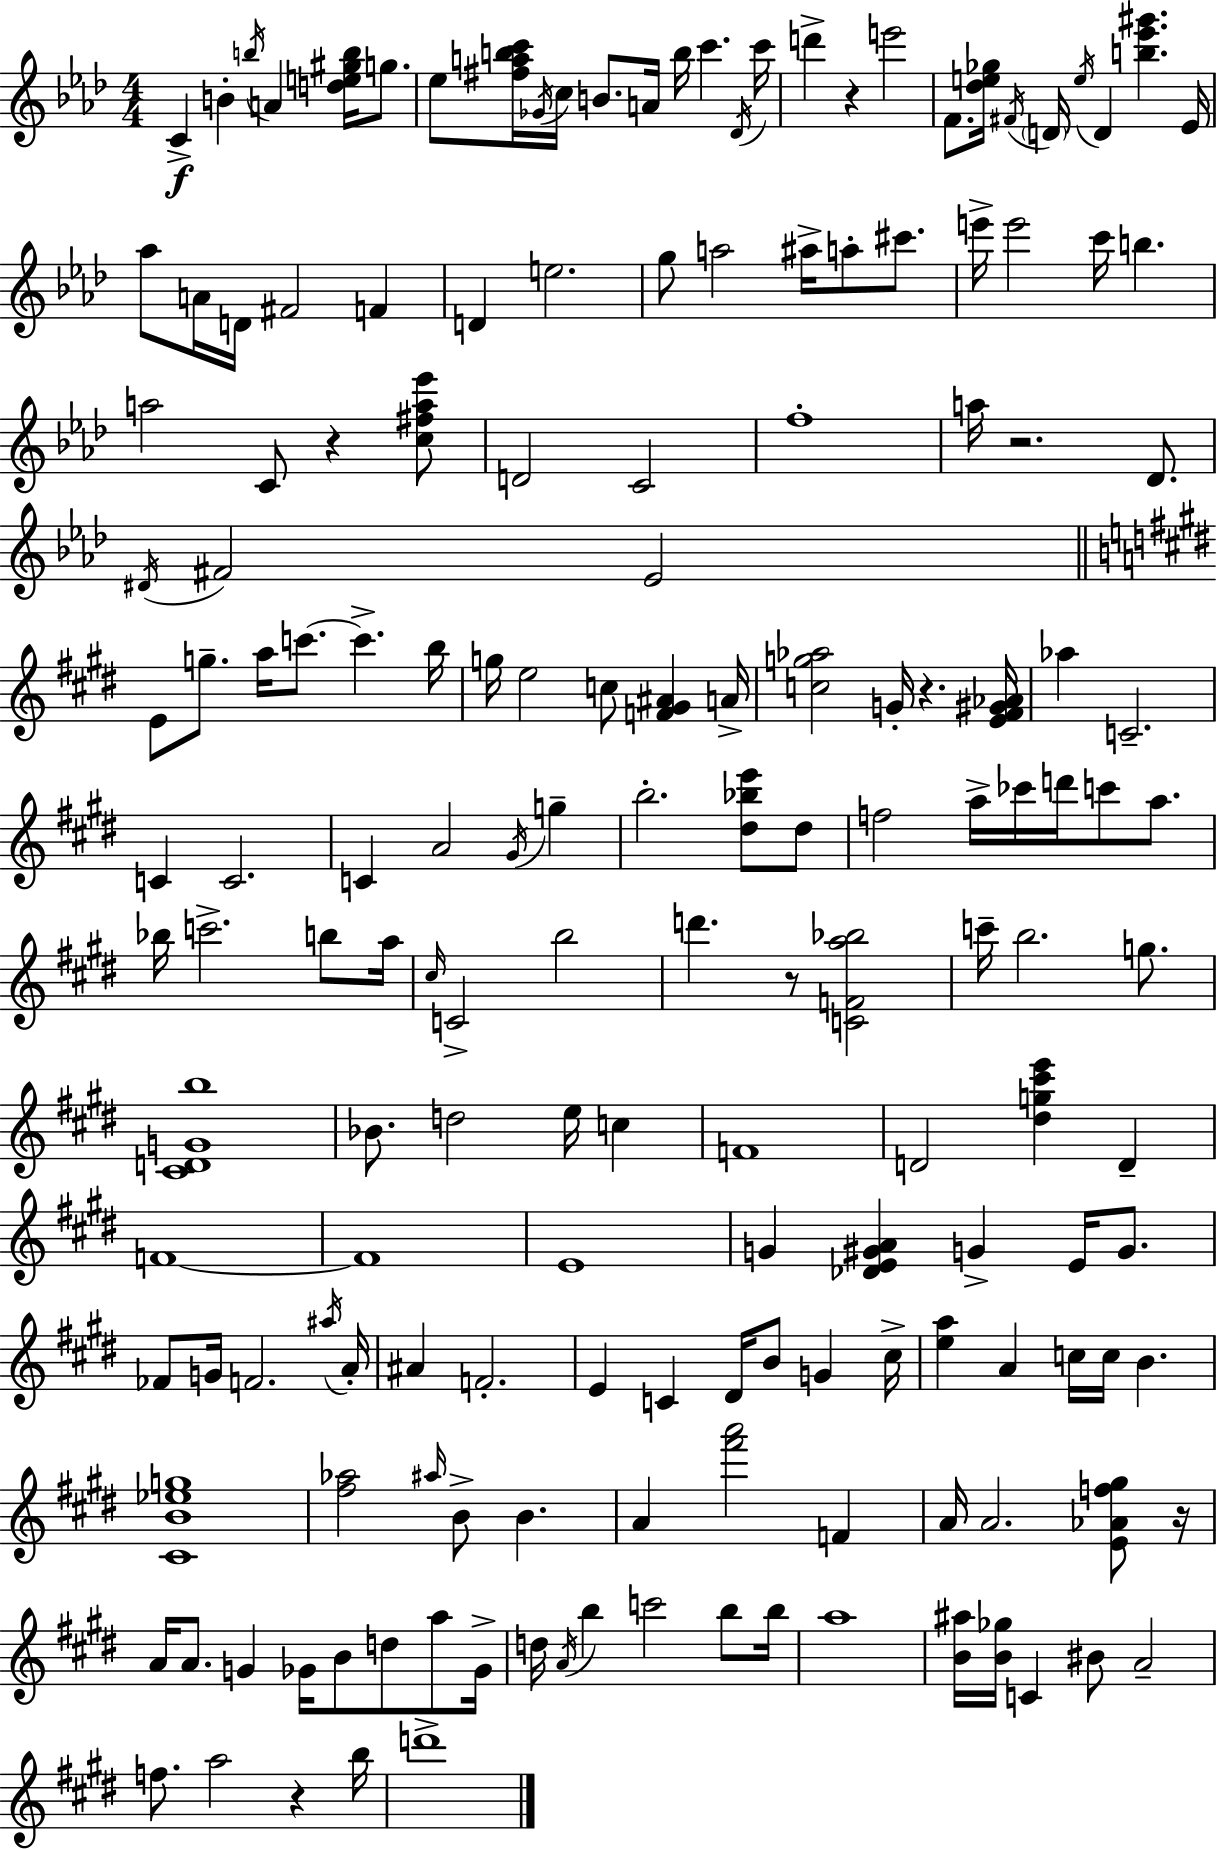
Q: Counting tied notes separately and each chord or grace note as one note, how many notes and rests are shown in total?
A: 173